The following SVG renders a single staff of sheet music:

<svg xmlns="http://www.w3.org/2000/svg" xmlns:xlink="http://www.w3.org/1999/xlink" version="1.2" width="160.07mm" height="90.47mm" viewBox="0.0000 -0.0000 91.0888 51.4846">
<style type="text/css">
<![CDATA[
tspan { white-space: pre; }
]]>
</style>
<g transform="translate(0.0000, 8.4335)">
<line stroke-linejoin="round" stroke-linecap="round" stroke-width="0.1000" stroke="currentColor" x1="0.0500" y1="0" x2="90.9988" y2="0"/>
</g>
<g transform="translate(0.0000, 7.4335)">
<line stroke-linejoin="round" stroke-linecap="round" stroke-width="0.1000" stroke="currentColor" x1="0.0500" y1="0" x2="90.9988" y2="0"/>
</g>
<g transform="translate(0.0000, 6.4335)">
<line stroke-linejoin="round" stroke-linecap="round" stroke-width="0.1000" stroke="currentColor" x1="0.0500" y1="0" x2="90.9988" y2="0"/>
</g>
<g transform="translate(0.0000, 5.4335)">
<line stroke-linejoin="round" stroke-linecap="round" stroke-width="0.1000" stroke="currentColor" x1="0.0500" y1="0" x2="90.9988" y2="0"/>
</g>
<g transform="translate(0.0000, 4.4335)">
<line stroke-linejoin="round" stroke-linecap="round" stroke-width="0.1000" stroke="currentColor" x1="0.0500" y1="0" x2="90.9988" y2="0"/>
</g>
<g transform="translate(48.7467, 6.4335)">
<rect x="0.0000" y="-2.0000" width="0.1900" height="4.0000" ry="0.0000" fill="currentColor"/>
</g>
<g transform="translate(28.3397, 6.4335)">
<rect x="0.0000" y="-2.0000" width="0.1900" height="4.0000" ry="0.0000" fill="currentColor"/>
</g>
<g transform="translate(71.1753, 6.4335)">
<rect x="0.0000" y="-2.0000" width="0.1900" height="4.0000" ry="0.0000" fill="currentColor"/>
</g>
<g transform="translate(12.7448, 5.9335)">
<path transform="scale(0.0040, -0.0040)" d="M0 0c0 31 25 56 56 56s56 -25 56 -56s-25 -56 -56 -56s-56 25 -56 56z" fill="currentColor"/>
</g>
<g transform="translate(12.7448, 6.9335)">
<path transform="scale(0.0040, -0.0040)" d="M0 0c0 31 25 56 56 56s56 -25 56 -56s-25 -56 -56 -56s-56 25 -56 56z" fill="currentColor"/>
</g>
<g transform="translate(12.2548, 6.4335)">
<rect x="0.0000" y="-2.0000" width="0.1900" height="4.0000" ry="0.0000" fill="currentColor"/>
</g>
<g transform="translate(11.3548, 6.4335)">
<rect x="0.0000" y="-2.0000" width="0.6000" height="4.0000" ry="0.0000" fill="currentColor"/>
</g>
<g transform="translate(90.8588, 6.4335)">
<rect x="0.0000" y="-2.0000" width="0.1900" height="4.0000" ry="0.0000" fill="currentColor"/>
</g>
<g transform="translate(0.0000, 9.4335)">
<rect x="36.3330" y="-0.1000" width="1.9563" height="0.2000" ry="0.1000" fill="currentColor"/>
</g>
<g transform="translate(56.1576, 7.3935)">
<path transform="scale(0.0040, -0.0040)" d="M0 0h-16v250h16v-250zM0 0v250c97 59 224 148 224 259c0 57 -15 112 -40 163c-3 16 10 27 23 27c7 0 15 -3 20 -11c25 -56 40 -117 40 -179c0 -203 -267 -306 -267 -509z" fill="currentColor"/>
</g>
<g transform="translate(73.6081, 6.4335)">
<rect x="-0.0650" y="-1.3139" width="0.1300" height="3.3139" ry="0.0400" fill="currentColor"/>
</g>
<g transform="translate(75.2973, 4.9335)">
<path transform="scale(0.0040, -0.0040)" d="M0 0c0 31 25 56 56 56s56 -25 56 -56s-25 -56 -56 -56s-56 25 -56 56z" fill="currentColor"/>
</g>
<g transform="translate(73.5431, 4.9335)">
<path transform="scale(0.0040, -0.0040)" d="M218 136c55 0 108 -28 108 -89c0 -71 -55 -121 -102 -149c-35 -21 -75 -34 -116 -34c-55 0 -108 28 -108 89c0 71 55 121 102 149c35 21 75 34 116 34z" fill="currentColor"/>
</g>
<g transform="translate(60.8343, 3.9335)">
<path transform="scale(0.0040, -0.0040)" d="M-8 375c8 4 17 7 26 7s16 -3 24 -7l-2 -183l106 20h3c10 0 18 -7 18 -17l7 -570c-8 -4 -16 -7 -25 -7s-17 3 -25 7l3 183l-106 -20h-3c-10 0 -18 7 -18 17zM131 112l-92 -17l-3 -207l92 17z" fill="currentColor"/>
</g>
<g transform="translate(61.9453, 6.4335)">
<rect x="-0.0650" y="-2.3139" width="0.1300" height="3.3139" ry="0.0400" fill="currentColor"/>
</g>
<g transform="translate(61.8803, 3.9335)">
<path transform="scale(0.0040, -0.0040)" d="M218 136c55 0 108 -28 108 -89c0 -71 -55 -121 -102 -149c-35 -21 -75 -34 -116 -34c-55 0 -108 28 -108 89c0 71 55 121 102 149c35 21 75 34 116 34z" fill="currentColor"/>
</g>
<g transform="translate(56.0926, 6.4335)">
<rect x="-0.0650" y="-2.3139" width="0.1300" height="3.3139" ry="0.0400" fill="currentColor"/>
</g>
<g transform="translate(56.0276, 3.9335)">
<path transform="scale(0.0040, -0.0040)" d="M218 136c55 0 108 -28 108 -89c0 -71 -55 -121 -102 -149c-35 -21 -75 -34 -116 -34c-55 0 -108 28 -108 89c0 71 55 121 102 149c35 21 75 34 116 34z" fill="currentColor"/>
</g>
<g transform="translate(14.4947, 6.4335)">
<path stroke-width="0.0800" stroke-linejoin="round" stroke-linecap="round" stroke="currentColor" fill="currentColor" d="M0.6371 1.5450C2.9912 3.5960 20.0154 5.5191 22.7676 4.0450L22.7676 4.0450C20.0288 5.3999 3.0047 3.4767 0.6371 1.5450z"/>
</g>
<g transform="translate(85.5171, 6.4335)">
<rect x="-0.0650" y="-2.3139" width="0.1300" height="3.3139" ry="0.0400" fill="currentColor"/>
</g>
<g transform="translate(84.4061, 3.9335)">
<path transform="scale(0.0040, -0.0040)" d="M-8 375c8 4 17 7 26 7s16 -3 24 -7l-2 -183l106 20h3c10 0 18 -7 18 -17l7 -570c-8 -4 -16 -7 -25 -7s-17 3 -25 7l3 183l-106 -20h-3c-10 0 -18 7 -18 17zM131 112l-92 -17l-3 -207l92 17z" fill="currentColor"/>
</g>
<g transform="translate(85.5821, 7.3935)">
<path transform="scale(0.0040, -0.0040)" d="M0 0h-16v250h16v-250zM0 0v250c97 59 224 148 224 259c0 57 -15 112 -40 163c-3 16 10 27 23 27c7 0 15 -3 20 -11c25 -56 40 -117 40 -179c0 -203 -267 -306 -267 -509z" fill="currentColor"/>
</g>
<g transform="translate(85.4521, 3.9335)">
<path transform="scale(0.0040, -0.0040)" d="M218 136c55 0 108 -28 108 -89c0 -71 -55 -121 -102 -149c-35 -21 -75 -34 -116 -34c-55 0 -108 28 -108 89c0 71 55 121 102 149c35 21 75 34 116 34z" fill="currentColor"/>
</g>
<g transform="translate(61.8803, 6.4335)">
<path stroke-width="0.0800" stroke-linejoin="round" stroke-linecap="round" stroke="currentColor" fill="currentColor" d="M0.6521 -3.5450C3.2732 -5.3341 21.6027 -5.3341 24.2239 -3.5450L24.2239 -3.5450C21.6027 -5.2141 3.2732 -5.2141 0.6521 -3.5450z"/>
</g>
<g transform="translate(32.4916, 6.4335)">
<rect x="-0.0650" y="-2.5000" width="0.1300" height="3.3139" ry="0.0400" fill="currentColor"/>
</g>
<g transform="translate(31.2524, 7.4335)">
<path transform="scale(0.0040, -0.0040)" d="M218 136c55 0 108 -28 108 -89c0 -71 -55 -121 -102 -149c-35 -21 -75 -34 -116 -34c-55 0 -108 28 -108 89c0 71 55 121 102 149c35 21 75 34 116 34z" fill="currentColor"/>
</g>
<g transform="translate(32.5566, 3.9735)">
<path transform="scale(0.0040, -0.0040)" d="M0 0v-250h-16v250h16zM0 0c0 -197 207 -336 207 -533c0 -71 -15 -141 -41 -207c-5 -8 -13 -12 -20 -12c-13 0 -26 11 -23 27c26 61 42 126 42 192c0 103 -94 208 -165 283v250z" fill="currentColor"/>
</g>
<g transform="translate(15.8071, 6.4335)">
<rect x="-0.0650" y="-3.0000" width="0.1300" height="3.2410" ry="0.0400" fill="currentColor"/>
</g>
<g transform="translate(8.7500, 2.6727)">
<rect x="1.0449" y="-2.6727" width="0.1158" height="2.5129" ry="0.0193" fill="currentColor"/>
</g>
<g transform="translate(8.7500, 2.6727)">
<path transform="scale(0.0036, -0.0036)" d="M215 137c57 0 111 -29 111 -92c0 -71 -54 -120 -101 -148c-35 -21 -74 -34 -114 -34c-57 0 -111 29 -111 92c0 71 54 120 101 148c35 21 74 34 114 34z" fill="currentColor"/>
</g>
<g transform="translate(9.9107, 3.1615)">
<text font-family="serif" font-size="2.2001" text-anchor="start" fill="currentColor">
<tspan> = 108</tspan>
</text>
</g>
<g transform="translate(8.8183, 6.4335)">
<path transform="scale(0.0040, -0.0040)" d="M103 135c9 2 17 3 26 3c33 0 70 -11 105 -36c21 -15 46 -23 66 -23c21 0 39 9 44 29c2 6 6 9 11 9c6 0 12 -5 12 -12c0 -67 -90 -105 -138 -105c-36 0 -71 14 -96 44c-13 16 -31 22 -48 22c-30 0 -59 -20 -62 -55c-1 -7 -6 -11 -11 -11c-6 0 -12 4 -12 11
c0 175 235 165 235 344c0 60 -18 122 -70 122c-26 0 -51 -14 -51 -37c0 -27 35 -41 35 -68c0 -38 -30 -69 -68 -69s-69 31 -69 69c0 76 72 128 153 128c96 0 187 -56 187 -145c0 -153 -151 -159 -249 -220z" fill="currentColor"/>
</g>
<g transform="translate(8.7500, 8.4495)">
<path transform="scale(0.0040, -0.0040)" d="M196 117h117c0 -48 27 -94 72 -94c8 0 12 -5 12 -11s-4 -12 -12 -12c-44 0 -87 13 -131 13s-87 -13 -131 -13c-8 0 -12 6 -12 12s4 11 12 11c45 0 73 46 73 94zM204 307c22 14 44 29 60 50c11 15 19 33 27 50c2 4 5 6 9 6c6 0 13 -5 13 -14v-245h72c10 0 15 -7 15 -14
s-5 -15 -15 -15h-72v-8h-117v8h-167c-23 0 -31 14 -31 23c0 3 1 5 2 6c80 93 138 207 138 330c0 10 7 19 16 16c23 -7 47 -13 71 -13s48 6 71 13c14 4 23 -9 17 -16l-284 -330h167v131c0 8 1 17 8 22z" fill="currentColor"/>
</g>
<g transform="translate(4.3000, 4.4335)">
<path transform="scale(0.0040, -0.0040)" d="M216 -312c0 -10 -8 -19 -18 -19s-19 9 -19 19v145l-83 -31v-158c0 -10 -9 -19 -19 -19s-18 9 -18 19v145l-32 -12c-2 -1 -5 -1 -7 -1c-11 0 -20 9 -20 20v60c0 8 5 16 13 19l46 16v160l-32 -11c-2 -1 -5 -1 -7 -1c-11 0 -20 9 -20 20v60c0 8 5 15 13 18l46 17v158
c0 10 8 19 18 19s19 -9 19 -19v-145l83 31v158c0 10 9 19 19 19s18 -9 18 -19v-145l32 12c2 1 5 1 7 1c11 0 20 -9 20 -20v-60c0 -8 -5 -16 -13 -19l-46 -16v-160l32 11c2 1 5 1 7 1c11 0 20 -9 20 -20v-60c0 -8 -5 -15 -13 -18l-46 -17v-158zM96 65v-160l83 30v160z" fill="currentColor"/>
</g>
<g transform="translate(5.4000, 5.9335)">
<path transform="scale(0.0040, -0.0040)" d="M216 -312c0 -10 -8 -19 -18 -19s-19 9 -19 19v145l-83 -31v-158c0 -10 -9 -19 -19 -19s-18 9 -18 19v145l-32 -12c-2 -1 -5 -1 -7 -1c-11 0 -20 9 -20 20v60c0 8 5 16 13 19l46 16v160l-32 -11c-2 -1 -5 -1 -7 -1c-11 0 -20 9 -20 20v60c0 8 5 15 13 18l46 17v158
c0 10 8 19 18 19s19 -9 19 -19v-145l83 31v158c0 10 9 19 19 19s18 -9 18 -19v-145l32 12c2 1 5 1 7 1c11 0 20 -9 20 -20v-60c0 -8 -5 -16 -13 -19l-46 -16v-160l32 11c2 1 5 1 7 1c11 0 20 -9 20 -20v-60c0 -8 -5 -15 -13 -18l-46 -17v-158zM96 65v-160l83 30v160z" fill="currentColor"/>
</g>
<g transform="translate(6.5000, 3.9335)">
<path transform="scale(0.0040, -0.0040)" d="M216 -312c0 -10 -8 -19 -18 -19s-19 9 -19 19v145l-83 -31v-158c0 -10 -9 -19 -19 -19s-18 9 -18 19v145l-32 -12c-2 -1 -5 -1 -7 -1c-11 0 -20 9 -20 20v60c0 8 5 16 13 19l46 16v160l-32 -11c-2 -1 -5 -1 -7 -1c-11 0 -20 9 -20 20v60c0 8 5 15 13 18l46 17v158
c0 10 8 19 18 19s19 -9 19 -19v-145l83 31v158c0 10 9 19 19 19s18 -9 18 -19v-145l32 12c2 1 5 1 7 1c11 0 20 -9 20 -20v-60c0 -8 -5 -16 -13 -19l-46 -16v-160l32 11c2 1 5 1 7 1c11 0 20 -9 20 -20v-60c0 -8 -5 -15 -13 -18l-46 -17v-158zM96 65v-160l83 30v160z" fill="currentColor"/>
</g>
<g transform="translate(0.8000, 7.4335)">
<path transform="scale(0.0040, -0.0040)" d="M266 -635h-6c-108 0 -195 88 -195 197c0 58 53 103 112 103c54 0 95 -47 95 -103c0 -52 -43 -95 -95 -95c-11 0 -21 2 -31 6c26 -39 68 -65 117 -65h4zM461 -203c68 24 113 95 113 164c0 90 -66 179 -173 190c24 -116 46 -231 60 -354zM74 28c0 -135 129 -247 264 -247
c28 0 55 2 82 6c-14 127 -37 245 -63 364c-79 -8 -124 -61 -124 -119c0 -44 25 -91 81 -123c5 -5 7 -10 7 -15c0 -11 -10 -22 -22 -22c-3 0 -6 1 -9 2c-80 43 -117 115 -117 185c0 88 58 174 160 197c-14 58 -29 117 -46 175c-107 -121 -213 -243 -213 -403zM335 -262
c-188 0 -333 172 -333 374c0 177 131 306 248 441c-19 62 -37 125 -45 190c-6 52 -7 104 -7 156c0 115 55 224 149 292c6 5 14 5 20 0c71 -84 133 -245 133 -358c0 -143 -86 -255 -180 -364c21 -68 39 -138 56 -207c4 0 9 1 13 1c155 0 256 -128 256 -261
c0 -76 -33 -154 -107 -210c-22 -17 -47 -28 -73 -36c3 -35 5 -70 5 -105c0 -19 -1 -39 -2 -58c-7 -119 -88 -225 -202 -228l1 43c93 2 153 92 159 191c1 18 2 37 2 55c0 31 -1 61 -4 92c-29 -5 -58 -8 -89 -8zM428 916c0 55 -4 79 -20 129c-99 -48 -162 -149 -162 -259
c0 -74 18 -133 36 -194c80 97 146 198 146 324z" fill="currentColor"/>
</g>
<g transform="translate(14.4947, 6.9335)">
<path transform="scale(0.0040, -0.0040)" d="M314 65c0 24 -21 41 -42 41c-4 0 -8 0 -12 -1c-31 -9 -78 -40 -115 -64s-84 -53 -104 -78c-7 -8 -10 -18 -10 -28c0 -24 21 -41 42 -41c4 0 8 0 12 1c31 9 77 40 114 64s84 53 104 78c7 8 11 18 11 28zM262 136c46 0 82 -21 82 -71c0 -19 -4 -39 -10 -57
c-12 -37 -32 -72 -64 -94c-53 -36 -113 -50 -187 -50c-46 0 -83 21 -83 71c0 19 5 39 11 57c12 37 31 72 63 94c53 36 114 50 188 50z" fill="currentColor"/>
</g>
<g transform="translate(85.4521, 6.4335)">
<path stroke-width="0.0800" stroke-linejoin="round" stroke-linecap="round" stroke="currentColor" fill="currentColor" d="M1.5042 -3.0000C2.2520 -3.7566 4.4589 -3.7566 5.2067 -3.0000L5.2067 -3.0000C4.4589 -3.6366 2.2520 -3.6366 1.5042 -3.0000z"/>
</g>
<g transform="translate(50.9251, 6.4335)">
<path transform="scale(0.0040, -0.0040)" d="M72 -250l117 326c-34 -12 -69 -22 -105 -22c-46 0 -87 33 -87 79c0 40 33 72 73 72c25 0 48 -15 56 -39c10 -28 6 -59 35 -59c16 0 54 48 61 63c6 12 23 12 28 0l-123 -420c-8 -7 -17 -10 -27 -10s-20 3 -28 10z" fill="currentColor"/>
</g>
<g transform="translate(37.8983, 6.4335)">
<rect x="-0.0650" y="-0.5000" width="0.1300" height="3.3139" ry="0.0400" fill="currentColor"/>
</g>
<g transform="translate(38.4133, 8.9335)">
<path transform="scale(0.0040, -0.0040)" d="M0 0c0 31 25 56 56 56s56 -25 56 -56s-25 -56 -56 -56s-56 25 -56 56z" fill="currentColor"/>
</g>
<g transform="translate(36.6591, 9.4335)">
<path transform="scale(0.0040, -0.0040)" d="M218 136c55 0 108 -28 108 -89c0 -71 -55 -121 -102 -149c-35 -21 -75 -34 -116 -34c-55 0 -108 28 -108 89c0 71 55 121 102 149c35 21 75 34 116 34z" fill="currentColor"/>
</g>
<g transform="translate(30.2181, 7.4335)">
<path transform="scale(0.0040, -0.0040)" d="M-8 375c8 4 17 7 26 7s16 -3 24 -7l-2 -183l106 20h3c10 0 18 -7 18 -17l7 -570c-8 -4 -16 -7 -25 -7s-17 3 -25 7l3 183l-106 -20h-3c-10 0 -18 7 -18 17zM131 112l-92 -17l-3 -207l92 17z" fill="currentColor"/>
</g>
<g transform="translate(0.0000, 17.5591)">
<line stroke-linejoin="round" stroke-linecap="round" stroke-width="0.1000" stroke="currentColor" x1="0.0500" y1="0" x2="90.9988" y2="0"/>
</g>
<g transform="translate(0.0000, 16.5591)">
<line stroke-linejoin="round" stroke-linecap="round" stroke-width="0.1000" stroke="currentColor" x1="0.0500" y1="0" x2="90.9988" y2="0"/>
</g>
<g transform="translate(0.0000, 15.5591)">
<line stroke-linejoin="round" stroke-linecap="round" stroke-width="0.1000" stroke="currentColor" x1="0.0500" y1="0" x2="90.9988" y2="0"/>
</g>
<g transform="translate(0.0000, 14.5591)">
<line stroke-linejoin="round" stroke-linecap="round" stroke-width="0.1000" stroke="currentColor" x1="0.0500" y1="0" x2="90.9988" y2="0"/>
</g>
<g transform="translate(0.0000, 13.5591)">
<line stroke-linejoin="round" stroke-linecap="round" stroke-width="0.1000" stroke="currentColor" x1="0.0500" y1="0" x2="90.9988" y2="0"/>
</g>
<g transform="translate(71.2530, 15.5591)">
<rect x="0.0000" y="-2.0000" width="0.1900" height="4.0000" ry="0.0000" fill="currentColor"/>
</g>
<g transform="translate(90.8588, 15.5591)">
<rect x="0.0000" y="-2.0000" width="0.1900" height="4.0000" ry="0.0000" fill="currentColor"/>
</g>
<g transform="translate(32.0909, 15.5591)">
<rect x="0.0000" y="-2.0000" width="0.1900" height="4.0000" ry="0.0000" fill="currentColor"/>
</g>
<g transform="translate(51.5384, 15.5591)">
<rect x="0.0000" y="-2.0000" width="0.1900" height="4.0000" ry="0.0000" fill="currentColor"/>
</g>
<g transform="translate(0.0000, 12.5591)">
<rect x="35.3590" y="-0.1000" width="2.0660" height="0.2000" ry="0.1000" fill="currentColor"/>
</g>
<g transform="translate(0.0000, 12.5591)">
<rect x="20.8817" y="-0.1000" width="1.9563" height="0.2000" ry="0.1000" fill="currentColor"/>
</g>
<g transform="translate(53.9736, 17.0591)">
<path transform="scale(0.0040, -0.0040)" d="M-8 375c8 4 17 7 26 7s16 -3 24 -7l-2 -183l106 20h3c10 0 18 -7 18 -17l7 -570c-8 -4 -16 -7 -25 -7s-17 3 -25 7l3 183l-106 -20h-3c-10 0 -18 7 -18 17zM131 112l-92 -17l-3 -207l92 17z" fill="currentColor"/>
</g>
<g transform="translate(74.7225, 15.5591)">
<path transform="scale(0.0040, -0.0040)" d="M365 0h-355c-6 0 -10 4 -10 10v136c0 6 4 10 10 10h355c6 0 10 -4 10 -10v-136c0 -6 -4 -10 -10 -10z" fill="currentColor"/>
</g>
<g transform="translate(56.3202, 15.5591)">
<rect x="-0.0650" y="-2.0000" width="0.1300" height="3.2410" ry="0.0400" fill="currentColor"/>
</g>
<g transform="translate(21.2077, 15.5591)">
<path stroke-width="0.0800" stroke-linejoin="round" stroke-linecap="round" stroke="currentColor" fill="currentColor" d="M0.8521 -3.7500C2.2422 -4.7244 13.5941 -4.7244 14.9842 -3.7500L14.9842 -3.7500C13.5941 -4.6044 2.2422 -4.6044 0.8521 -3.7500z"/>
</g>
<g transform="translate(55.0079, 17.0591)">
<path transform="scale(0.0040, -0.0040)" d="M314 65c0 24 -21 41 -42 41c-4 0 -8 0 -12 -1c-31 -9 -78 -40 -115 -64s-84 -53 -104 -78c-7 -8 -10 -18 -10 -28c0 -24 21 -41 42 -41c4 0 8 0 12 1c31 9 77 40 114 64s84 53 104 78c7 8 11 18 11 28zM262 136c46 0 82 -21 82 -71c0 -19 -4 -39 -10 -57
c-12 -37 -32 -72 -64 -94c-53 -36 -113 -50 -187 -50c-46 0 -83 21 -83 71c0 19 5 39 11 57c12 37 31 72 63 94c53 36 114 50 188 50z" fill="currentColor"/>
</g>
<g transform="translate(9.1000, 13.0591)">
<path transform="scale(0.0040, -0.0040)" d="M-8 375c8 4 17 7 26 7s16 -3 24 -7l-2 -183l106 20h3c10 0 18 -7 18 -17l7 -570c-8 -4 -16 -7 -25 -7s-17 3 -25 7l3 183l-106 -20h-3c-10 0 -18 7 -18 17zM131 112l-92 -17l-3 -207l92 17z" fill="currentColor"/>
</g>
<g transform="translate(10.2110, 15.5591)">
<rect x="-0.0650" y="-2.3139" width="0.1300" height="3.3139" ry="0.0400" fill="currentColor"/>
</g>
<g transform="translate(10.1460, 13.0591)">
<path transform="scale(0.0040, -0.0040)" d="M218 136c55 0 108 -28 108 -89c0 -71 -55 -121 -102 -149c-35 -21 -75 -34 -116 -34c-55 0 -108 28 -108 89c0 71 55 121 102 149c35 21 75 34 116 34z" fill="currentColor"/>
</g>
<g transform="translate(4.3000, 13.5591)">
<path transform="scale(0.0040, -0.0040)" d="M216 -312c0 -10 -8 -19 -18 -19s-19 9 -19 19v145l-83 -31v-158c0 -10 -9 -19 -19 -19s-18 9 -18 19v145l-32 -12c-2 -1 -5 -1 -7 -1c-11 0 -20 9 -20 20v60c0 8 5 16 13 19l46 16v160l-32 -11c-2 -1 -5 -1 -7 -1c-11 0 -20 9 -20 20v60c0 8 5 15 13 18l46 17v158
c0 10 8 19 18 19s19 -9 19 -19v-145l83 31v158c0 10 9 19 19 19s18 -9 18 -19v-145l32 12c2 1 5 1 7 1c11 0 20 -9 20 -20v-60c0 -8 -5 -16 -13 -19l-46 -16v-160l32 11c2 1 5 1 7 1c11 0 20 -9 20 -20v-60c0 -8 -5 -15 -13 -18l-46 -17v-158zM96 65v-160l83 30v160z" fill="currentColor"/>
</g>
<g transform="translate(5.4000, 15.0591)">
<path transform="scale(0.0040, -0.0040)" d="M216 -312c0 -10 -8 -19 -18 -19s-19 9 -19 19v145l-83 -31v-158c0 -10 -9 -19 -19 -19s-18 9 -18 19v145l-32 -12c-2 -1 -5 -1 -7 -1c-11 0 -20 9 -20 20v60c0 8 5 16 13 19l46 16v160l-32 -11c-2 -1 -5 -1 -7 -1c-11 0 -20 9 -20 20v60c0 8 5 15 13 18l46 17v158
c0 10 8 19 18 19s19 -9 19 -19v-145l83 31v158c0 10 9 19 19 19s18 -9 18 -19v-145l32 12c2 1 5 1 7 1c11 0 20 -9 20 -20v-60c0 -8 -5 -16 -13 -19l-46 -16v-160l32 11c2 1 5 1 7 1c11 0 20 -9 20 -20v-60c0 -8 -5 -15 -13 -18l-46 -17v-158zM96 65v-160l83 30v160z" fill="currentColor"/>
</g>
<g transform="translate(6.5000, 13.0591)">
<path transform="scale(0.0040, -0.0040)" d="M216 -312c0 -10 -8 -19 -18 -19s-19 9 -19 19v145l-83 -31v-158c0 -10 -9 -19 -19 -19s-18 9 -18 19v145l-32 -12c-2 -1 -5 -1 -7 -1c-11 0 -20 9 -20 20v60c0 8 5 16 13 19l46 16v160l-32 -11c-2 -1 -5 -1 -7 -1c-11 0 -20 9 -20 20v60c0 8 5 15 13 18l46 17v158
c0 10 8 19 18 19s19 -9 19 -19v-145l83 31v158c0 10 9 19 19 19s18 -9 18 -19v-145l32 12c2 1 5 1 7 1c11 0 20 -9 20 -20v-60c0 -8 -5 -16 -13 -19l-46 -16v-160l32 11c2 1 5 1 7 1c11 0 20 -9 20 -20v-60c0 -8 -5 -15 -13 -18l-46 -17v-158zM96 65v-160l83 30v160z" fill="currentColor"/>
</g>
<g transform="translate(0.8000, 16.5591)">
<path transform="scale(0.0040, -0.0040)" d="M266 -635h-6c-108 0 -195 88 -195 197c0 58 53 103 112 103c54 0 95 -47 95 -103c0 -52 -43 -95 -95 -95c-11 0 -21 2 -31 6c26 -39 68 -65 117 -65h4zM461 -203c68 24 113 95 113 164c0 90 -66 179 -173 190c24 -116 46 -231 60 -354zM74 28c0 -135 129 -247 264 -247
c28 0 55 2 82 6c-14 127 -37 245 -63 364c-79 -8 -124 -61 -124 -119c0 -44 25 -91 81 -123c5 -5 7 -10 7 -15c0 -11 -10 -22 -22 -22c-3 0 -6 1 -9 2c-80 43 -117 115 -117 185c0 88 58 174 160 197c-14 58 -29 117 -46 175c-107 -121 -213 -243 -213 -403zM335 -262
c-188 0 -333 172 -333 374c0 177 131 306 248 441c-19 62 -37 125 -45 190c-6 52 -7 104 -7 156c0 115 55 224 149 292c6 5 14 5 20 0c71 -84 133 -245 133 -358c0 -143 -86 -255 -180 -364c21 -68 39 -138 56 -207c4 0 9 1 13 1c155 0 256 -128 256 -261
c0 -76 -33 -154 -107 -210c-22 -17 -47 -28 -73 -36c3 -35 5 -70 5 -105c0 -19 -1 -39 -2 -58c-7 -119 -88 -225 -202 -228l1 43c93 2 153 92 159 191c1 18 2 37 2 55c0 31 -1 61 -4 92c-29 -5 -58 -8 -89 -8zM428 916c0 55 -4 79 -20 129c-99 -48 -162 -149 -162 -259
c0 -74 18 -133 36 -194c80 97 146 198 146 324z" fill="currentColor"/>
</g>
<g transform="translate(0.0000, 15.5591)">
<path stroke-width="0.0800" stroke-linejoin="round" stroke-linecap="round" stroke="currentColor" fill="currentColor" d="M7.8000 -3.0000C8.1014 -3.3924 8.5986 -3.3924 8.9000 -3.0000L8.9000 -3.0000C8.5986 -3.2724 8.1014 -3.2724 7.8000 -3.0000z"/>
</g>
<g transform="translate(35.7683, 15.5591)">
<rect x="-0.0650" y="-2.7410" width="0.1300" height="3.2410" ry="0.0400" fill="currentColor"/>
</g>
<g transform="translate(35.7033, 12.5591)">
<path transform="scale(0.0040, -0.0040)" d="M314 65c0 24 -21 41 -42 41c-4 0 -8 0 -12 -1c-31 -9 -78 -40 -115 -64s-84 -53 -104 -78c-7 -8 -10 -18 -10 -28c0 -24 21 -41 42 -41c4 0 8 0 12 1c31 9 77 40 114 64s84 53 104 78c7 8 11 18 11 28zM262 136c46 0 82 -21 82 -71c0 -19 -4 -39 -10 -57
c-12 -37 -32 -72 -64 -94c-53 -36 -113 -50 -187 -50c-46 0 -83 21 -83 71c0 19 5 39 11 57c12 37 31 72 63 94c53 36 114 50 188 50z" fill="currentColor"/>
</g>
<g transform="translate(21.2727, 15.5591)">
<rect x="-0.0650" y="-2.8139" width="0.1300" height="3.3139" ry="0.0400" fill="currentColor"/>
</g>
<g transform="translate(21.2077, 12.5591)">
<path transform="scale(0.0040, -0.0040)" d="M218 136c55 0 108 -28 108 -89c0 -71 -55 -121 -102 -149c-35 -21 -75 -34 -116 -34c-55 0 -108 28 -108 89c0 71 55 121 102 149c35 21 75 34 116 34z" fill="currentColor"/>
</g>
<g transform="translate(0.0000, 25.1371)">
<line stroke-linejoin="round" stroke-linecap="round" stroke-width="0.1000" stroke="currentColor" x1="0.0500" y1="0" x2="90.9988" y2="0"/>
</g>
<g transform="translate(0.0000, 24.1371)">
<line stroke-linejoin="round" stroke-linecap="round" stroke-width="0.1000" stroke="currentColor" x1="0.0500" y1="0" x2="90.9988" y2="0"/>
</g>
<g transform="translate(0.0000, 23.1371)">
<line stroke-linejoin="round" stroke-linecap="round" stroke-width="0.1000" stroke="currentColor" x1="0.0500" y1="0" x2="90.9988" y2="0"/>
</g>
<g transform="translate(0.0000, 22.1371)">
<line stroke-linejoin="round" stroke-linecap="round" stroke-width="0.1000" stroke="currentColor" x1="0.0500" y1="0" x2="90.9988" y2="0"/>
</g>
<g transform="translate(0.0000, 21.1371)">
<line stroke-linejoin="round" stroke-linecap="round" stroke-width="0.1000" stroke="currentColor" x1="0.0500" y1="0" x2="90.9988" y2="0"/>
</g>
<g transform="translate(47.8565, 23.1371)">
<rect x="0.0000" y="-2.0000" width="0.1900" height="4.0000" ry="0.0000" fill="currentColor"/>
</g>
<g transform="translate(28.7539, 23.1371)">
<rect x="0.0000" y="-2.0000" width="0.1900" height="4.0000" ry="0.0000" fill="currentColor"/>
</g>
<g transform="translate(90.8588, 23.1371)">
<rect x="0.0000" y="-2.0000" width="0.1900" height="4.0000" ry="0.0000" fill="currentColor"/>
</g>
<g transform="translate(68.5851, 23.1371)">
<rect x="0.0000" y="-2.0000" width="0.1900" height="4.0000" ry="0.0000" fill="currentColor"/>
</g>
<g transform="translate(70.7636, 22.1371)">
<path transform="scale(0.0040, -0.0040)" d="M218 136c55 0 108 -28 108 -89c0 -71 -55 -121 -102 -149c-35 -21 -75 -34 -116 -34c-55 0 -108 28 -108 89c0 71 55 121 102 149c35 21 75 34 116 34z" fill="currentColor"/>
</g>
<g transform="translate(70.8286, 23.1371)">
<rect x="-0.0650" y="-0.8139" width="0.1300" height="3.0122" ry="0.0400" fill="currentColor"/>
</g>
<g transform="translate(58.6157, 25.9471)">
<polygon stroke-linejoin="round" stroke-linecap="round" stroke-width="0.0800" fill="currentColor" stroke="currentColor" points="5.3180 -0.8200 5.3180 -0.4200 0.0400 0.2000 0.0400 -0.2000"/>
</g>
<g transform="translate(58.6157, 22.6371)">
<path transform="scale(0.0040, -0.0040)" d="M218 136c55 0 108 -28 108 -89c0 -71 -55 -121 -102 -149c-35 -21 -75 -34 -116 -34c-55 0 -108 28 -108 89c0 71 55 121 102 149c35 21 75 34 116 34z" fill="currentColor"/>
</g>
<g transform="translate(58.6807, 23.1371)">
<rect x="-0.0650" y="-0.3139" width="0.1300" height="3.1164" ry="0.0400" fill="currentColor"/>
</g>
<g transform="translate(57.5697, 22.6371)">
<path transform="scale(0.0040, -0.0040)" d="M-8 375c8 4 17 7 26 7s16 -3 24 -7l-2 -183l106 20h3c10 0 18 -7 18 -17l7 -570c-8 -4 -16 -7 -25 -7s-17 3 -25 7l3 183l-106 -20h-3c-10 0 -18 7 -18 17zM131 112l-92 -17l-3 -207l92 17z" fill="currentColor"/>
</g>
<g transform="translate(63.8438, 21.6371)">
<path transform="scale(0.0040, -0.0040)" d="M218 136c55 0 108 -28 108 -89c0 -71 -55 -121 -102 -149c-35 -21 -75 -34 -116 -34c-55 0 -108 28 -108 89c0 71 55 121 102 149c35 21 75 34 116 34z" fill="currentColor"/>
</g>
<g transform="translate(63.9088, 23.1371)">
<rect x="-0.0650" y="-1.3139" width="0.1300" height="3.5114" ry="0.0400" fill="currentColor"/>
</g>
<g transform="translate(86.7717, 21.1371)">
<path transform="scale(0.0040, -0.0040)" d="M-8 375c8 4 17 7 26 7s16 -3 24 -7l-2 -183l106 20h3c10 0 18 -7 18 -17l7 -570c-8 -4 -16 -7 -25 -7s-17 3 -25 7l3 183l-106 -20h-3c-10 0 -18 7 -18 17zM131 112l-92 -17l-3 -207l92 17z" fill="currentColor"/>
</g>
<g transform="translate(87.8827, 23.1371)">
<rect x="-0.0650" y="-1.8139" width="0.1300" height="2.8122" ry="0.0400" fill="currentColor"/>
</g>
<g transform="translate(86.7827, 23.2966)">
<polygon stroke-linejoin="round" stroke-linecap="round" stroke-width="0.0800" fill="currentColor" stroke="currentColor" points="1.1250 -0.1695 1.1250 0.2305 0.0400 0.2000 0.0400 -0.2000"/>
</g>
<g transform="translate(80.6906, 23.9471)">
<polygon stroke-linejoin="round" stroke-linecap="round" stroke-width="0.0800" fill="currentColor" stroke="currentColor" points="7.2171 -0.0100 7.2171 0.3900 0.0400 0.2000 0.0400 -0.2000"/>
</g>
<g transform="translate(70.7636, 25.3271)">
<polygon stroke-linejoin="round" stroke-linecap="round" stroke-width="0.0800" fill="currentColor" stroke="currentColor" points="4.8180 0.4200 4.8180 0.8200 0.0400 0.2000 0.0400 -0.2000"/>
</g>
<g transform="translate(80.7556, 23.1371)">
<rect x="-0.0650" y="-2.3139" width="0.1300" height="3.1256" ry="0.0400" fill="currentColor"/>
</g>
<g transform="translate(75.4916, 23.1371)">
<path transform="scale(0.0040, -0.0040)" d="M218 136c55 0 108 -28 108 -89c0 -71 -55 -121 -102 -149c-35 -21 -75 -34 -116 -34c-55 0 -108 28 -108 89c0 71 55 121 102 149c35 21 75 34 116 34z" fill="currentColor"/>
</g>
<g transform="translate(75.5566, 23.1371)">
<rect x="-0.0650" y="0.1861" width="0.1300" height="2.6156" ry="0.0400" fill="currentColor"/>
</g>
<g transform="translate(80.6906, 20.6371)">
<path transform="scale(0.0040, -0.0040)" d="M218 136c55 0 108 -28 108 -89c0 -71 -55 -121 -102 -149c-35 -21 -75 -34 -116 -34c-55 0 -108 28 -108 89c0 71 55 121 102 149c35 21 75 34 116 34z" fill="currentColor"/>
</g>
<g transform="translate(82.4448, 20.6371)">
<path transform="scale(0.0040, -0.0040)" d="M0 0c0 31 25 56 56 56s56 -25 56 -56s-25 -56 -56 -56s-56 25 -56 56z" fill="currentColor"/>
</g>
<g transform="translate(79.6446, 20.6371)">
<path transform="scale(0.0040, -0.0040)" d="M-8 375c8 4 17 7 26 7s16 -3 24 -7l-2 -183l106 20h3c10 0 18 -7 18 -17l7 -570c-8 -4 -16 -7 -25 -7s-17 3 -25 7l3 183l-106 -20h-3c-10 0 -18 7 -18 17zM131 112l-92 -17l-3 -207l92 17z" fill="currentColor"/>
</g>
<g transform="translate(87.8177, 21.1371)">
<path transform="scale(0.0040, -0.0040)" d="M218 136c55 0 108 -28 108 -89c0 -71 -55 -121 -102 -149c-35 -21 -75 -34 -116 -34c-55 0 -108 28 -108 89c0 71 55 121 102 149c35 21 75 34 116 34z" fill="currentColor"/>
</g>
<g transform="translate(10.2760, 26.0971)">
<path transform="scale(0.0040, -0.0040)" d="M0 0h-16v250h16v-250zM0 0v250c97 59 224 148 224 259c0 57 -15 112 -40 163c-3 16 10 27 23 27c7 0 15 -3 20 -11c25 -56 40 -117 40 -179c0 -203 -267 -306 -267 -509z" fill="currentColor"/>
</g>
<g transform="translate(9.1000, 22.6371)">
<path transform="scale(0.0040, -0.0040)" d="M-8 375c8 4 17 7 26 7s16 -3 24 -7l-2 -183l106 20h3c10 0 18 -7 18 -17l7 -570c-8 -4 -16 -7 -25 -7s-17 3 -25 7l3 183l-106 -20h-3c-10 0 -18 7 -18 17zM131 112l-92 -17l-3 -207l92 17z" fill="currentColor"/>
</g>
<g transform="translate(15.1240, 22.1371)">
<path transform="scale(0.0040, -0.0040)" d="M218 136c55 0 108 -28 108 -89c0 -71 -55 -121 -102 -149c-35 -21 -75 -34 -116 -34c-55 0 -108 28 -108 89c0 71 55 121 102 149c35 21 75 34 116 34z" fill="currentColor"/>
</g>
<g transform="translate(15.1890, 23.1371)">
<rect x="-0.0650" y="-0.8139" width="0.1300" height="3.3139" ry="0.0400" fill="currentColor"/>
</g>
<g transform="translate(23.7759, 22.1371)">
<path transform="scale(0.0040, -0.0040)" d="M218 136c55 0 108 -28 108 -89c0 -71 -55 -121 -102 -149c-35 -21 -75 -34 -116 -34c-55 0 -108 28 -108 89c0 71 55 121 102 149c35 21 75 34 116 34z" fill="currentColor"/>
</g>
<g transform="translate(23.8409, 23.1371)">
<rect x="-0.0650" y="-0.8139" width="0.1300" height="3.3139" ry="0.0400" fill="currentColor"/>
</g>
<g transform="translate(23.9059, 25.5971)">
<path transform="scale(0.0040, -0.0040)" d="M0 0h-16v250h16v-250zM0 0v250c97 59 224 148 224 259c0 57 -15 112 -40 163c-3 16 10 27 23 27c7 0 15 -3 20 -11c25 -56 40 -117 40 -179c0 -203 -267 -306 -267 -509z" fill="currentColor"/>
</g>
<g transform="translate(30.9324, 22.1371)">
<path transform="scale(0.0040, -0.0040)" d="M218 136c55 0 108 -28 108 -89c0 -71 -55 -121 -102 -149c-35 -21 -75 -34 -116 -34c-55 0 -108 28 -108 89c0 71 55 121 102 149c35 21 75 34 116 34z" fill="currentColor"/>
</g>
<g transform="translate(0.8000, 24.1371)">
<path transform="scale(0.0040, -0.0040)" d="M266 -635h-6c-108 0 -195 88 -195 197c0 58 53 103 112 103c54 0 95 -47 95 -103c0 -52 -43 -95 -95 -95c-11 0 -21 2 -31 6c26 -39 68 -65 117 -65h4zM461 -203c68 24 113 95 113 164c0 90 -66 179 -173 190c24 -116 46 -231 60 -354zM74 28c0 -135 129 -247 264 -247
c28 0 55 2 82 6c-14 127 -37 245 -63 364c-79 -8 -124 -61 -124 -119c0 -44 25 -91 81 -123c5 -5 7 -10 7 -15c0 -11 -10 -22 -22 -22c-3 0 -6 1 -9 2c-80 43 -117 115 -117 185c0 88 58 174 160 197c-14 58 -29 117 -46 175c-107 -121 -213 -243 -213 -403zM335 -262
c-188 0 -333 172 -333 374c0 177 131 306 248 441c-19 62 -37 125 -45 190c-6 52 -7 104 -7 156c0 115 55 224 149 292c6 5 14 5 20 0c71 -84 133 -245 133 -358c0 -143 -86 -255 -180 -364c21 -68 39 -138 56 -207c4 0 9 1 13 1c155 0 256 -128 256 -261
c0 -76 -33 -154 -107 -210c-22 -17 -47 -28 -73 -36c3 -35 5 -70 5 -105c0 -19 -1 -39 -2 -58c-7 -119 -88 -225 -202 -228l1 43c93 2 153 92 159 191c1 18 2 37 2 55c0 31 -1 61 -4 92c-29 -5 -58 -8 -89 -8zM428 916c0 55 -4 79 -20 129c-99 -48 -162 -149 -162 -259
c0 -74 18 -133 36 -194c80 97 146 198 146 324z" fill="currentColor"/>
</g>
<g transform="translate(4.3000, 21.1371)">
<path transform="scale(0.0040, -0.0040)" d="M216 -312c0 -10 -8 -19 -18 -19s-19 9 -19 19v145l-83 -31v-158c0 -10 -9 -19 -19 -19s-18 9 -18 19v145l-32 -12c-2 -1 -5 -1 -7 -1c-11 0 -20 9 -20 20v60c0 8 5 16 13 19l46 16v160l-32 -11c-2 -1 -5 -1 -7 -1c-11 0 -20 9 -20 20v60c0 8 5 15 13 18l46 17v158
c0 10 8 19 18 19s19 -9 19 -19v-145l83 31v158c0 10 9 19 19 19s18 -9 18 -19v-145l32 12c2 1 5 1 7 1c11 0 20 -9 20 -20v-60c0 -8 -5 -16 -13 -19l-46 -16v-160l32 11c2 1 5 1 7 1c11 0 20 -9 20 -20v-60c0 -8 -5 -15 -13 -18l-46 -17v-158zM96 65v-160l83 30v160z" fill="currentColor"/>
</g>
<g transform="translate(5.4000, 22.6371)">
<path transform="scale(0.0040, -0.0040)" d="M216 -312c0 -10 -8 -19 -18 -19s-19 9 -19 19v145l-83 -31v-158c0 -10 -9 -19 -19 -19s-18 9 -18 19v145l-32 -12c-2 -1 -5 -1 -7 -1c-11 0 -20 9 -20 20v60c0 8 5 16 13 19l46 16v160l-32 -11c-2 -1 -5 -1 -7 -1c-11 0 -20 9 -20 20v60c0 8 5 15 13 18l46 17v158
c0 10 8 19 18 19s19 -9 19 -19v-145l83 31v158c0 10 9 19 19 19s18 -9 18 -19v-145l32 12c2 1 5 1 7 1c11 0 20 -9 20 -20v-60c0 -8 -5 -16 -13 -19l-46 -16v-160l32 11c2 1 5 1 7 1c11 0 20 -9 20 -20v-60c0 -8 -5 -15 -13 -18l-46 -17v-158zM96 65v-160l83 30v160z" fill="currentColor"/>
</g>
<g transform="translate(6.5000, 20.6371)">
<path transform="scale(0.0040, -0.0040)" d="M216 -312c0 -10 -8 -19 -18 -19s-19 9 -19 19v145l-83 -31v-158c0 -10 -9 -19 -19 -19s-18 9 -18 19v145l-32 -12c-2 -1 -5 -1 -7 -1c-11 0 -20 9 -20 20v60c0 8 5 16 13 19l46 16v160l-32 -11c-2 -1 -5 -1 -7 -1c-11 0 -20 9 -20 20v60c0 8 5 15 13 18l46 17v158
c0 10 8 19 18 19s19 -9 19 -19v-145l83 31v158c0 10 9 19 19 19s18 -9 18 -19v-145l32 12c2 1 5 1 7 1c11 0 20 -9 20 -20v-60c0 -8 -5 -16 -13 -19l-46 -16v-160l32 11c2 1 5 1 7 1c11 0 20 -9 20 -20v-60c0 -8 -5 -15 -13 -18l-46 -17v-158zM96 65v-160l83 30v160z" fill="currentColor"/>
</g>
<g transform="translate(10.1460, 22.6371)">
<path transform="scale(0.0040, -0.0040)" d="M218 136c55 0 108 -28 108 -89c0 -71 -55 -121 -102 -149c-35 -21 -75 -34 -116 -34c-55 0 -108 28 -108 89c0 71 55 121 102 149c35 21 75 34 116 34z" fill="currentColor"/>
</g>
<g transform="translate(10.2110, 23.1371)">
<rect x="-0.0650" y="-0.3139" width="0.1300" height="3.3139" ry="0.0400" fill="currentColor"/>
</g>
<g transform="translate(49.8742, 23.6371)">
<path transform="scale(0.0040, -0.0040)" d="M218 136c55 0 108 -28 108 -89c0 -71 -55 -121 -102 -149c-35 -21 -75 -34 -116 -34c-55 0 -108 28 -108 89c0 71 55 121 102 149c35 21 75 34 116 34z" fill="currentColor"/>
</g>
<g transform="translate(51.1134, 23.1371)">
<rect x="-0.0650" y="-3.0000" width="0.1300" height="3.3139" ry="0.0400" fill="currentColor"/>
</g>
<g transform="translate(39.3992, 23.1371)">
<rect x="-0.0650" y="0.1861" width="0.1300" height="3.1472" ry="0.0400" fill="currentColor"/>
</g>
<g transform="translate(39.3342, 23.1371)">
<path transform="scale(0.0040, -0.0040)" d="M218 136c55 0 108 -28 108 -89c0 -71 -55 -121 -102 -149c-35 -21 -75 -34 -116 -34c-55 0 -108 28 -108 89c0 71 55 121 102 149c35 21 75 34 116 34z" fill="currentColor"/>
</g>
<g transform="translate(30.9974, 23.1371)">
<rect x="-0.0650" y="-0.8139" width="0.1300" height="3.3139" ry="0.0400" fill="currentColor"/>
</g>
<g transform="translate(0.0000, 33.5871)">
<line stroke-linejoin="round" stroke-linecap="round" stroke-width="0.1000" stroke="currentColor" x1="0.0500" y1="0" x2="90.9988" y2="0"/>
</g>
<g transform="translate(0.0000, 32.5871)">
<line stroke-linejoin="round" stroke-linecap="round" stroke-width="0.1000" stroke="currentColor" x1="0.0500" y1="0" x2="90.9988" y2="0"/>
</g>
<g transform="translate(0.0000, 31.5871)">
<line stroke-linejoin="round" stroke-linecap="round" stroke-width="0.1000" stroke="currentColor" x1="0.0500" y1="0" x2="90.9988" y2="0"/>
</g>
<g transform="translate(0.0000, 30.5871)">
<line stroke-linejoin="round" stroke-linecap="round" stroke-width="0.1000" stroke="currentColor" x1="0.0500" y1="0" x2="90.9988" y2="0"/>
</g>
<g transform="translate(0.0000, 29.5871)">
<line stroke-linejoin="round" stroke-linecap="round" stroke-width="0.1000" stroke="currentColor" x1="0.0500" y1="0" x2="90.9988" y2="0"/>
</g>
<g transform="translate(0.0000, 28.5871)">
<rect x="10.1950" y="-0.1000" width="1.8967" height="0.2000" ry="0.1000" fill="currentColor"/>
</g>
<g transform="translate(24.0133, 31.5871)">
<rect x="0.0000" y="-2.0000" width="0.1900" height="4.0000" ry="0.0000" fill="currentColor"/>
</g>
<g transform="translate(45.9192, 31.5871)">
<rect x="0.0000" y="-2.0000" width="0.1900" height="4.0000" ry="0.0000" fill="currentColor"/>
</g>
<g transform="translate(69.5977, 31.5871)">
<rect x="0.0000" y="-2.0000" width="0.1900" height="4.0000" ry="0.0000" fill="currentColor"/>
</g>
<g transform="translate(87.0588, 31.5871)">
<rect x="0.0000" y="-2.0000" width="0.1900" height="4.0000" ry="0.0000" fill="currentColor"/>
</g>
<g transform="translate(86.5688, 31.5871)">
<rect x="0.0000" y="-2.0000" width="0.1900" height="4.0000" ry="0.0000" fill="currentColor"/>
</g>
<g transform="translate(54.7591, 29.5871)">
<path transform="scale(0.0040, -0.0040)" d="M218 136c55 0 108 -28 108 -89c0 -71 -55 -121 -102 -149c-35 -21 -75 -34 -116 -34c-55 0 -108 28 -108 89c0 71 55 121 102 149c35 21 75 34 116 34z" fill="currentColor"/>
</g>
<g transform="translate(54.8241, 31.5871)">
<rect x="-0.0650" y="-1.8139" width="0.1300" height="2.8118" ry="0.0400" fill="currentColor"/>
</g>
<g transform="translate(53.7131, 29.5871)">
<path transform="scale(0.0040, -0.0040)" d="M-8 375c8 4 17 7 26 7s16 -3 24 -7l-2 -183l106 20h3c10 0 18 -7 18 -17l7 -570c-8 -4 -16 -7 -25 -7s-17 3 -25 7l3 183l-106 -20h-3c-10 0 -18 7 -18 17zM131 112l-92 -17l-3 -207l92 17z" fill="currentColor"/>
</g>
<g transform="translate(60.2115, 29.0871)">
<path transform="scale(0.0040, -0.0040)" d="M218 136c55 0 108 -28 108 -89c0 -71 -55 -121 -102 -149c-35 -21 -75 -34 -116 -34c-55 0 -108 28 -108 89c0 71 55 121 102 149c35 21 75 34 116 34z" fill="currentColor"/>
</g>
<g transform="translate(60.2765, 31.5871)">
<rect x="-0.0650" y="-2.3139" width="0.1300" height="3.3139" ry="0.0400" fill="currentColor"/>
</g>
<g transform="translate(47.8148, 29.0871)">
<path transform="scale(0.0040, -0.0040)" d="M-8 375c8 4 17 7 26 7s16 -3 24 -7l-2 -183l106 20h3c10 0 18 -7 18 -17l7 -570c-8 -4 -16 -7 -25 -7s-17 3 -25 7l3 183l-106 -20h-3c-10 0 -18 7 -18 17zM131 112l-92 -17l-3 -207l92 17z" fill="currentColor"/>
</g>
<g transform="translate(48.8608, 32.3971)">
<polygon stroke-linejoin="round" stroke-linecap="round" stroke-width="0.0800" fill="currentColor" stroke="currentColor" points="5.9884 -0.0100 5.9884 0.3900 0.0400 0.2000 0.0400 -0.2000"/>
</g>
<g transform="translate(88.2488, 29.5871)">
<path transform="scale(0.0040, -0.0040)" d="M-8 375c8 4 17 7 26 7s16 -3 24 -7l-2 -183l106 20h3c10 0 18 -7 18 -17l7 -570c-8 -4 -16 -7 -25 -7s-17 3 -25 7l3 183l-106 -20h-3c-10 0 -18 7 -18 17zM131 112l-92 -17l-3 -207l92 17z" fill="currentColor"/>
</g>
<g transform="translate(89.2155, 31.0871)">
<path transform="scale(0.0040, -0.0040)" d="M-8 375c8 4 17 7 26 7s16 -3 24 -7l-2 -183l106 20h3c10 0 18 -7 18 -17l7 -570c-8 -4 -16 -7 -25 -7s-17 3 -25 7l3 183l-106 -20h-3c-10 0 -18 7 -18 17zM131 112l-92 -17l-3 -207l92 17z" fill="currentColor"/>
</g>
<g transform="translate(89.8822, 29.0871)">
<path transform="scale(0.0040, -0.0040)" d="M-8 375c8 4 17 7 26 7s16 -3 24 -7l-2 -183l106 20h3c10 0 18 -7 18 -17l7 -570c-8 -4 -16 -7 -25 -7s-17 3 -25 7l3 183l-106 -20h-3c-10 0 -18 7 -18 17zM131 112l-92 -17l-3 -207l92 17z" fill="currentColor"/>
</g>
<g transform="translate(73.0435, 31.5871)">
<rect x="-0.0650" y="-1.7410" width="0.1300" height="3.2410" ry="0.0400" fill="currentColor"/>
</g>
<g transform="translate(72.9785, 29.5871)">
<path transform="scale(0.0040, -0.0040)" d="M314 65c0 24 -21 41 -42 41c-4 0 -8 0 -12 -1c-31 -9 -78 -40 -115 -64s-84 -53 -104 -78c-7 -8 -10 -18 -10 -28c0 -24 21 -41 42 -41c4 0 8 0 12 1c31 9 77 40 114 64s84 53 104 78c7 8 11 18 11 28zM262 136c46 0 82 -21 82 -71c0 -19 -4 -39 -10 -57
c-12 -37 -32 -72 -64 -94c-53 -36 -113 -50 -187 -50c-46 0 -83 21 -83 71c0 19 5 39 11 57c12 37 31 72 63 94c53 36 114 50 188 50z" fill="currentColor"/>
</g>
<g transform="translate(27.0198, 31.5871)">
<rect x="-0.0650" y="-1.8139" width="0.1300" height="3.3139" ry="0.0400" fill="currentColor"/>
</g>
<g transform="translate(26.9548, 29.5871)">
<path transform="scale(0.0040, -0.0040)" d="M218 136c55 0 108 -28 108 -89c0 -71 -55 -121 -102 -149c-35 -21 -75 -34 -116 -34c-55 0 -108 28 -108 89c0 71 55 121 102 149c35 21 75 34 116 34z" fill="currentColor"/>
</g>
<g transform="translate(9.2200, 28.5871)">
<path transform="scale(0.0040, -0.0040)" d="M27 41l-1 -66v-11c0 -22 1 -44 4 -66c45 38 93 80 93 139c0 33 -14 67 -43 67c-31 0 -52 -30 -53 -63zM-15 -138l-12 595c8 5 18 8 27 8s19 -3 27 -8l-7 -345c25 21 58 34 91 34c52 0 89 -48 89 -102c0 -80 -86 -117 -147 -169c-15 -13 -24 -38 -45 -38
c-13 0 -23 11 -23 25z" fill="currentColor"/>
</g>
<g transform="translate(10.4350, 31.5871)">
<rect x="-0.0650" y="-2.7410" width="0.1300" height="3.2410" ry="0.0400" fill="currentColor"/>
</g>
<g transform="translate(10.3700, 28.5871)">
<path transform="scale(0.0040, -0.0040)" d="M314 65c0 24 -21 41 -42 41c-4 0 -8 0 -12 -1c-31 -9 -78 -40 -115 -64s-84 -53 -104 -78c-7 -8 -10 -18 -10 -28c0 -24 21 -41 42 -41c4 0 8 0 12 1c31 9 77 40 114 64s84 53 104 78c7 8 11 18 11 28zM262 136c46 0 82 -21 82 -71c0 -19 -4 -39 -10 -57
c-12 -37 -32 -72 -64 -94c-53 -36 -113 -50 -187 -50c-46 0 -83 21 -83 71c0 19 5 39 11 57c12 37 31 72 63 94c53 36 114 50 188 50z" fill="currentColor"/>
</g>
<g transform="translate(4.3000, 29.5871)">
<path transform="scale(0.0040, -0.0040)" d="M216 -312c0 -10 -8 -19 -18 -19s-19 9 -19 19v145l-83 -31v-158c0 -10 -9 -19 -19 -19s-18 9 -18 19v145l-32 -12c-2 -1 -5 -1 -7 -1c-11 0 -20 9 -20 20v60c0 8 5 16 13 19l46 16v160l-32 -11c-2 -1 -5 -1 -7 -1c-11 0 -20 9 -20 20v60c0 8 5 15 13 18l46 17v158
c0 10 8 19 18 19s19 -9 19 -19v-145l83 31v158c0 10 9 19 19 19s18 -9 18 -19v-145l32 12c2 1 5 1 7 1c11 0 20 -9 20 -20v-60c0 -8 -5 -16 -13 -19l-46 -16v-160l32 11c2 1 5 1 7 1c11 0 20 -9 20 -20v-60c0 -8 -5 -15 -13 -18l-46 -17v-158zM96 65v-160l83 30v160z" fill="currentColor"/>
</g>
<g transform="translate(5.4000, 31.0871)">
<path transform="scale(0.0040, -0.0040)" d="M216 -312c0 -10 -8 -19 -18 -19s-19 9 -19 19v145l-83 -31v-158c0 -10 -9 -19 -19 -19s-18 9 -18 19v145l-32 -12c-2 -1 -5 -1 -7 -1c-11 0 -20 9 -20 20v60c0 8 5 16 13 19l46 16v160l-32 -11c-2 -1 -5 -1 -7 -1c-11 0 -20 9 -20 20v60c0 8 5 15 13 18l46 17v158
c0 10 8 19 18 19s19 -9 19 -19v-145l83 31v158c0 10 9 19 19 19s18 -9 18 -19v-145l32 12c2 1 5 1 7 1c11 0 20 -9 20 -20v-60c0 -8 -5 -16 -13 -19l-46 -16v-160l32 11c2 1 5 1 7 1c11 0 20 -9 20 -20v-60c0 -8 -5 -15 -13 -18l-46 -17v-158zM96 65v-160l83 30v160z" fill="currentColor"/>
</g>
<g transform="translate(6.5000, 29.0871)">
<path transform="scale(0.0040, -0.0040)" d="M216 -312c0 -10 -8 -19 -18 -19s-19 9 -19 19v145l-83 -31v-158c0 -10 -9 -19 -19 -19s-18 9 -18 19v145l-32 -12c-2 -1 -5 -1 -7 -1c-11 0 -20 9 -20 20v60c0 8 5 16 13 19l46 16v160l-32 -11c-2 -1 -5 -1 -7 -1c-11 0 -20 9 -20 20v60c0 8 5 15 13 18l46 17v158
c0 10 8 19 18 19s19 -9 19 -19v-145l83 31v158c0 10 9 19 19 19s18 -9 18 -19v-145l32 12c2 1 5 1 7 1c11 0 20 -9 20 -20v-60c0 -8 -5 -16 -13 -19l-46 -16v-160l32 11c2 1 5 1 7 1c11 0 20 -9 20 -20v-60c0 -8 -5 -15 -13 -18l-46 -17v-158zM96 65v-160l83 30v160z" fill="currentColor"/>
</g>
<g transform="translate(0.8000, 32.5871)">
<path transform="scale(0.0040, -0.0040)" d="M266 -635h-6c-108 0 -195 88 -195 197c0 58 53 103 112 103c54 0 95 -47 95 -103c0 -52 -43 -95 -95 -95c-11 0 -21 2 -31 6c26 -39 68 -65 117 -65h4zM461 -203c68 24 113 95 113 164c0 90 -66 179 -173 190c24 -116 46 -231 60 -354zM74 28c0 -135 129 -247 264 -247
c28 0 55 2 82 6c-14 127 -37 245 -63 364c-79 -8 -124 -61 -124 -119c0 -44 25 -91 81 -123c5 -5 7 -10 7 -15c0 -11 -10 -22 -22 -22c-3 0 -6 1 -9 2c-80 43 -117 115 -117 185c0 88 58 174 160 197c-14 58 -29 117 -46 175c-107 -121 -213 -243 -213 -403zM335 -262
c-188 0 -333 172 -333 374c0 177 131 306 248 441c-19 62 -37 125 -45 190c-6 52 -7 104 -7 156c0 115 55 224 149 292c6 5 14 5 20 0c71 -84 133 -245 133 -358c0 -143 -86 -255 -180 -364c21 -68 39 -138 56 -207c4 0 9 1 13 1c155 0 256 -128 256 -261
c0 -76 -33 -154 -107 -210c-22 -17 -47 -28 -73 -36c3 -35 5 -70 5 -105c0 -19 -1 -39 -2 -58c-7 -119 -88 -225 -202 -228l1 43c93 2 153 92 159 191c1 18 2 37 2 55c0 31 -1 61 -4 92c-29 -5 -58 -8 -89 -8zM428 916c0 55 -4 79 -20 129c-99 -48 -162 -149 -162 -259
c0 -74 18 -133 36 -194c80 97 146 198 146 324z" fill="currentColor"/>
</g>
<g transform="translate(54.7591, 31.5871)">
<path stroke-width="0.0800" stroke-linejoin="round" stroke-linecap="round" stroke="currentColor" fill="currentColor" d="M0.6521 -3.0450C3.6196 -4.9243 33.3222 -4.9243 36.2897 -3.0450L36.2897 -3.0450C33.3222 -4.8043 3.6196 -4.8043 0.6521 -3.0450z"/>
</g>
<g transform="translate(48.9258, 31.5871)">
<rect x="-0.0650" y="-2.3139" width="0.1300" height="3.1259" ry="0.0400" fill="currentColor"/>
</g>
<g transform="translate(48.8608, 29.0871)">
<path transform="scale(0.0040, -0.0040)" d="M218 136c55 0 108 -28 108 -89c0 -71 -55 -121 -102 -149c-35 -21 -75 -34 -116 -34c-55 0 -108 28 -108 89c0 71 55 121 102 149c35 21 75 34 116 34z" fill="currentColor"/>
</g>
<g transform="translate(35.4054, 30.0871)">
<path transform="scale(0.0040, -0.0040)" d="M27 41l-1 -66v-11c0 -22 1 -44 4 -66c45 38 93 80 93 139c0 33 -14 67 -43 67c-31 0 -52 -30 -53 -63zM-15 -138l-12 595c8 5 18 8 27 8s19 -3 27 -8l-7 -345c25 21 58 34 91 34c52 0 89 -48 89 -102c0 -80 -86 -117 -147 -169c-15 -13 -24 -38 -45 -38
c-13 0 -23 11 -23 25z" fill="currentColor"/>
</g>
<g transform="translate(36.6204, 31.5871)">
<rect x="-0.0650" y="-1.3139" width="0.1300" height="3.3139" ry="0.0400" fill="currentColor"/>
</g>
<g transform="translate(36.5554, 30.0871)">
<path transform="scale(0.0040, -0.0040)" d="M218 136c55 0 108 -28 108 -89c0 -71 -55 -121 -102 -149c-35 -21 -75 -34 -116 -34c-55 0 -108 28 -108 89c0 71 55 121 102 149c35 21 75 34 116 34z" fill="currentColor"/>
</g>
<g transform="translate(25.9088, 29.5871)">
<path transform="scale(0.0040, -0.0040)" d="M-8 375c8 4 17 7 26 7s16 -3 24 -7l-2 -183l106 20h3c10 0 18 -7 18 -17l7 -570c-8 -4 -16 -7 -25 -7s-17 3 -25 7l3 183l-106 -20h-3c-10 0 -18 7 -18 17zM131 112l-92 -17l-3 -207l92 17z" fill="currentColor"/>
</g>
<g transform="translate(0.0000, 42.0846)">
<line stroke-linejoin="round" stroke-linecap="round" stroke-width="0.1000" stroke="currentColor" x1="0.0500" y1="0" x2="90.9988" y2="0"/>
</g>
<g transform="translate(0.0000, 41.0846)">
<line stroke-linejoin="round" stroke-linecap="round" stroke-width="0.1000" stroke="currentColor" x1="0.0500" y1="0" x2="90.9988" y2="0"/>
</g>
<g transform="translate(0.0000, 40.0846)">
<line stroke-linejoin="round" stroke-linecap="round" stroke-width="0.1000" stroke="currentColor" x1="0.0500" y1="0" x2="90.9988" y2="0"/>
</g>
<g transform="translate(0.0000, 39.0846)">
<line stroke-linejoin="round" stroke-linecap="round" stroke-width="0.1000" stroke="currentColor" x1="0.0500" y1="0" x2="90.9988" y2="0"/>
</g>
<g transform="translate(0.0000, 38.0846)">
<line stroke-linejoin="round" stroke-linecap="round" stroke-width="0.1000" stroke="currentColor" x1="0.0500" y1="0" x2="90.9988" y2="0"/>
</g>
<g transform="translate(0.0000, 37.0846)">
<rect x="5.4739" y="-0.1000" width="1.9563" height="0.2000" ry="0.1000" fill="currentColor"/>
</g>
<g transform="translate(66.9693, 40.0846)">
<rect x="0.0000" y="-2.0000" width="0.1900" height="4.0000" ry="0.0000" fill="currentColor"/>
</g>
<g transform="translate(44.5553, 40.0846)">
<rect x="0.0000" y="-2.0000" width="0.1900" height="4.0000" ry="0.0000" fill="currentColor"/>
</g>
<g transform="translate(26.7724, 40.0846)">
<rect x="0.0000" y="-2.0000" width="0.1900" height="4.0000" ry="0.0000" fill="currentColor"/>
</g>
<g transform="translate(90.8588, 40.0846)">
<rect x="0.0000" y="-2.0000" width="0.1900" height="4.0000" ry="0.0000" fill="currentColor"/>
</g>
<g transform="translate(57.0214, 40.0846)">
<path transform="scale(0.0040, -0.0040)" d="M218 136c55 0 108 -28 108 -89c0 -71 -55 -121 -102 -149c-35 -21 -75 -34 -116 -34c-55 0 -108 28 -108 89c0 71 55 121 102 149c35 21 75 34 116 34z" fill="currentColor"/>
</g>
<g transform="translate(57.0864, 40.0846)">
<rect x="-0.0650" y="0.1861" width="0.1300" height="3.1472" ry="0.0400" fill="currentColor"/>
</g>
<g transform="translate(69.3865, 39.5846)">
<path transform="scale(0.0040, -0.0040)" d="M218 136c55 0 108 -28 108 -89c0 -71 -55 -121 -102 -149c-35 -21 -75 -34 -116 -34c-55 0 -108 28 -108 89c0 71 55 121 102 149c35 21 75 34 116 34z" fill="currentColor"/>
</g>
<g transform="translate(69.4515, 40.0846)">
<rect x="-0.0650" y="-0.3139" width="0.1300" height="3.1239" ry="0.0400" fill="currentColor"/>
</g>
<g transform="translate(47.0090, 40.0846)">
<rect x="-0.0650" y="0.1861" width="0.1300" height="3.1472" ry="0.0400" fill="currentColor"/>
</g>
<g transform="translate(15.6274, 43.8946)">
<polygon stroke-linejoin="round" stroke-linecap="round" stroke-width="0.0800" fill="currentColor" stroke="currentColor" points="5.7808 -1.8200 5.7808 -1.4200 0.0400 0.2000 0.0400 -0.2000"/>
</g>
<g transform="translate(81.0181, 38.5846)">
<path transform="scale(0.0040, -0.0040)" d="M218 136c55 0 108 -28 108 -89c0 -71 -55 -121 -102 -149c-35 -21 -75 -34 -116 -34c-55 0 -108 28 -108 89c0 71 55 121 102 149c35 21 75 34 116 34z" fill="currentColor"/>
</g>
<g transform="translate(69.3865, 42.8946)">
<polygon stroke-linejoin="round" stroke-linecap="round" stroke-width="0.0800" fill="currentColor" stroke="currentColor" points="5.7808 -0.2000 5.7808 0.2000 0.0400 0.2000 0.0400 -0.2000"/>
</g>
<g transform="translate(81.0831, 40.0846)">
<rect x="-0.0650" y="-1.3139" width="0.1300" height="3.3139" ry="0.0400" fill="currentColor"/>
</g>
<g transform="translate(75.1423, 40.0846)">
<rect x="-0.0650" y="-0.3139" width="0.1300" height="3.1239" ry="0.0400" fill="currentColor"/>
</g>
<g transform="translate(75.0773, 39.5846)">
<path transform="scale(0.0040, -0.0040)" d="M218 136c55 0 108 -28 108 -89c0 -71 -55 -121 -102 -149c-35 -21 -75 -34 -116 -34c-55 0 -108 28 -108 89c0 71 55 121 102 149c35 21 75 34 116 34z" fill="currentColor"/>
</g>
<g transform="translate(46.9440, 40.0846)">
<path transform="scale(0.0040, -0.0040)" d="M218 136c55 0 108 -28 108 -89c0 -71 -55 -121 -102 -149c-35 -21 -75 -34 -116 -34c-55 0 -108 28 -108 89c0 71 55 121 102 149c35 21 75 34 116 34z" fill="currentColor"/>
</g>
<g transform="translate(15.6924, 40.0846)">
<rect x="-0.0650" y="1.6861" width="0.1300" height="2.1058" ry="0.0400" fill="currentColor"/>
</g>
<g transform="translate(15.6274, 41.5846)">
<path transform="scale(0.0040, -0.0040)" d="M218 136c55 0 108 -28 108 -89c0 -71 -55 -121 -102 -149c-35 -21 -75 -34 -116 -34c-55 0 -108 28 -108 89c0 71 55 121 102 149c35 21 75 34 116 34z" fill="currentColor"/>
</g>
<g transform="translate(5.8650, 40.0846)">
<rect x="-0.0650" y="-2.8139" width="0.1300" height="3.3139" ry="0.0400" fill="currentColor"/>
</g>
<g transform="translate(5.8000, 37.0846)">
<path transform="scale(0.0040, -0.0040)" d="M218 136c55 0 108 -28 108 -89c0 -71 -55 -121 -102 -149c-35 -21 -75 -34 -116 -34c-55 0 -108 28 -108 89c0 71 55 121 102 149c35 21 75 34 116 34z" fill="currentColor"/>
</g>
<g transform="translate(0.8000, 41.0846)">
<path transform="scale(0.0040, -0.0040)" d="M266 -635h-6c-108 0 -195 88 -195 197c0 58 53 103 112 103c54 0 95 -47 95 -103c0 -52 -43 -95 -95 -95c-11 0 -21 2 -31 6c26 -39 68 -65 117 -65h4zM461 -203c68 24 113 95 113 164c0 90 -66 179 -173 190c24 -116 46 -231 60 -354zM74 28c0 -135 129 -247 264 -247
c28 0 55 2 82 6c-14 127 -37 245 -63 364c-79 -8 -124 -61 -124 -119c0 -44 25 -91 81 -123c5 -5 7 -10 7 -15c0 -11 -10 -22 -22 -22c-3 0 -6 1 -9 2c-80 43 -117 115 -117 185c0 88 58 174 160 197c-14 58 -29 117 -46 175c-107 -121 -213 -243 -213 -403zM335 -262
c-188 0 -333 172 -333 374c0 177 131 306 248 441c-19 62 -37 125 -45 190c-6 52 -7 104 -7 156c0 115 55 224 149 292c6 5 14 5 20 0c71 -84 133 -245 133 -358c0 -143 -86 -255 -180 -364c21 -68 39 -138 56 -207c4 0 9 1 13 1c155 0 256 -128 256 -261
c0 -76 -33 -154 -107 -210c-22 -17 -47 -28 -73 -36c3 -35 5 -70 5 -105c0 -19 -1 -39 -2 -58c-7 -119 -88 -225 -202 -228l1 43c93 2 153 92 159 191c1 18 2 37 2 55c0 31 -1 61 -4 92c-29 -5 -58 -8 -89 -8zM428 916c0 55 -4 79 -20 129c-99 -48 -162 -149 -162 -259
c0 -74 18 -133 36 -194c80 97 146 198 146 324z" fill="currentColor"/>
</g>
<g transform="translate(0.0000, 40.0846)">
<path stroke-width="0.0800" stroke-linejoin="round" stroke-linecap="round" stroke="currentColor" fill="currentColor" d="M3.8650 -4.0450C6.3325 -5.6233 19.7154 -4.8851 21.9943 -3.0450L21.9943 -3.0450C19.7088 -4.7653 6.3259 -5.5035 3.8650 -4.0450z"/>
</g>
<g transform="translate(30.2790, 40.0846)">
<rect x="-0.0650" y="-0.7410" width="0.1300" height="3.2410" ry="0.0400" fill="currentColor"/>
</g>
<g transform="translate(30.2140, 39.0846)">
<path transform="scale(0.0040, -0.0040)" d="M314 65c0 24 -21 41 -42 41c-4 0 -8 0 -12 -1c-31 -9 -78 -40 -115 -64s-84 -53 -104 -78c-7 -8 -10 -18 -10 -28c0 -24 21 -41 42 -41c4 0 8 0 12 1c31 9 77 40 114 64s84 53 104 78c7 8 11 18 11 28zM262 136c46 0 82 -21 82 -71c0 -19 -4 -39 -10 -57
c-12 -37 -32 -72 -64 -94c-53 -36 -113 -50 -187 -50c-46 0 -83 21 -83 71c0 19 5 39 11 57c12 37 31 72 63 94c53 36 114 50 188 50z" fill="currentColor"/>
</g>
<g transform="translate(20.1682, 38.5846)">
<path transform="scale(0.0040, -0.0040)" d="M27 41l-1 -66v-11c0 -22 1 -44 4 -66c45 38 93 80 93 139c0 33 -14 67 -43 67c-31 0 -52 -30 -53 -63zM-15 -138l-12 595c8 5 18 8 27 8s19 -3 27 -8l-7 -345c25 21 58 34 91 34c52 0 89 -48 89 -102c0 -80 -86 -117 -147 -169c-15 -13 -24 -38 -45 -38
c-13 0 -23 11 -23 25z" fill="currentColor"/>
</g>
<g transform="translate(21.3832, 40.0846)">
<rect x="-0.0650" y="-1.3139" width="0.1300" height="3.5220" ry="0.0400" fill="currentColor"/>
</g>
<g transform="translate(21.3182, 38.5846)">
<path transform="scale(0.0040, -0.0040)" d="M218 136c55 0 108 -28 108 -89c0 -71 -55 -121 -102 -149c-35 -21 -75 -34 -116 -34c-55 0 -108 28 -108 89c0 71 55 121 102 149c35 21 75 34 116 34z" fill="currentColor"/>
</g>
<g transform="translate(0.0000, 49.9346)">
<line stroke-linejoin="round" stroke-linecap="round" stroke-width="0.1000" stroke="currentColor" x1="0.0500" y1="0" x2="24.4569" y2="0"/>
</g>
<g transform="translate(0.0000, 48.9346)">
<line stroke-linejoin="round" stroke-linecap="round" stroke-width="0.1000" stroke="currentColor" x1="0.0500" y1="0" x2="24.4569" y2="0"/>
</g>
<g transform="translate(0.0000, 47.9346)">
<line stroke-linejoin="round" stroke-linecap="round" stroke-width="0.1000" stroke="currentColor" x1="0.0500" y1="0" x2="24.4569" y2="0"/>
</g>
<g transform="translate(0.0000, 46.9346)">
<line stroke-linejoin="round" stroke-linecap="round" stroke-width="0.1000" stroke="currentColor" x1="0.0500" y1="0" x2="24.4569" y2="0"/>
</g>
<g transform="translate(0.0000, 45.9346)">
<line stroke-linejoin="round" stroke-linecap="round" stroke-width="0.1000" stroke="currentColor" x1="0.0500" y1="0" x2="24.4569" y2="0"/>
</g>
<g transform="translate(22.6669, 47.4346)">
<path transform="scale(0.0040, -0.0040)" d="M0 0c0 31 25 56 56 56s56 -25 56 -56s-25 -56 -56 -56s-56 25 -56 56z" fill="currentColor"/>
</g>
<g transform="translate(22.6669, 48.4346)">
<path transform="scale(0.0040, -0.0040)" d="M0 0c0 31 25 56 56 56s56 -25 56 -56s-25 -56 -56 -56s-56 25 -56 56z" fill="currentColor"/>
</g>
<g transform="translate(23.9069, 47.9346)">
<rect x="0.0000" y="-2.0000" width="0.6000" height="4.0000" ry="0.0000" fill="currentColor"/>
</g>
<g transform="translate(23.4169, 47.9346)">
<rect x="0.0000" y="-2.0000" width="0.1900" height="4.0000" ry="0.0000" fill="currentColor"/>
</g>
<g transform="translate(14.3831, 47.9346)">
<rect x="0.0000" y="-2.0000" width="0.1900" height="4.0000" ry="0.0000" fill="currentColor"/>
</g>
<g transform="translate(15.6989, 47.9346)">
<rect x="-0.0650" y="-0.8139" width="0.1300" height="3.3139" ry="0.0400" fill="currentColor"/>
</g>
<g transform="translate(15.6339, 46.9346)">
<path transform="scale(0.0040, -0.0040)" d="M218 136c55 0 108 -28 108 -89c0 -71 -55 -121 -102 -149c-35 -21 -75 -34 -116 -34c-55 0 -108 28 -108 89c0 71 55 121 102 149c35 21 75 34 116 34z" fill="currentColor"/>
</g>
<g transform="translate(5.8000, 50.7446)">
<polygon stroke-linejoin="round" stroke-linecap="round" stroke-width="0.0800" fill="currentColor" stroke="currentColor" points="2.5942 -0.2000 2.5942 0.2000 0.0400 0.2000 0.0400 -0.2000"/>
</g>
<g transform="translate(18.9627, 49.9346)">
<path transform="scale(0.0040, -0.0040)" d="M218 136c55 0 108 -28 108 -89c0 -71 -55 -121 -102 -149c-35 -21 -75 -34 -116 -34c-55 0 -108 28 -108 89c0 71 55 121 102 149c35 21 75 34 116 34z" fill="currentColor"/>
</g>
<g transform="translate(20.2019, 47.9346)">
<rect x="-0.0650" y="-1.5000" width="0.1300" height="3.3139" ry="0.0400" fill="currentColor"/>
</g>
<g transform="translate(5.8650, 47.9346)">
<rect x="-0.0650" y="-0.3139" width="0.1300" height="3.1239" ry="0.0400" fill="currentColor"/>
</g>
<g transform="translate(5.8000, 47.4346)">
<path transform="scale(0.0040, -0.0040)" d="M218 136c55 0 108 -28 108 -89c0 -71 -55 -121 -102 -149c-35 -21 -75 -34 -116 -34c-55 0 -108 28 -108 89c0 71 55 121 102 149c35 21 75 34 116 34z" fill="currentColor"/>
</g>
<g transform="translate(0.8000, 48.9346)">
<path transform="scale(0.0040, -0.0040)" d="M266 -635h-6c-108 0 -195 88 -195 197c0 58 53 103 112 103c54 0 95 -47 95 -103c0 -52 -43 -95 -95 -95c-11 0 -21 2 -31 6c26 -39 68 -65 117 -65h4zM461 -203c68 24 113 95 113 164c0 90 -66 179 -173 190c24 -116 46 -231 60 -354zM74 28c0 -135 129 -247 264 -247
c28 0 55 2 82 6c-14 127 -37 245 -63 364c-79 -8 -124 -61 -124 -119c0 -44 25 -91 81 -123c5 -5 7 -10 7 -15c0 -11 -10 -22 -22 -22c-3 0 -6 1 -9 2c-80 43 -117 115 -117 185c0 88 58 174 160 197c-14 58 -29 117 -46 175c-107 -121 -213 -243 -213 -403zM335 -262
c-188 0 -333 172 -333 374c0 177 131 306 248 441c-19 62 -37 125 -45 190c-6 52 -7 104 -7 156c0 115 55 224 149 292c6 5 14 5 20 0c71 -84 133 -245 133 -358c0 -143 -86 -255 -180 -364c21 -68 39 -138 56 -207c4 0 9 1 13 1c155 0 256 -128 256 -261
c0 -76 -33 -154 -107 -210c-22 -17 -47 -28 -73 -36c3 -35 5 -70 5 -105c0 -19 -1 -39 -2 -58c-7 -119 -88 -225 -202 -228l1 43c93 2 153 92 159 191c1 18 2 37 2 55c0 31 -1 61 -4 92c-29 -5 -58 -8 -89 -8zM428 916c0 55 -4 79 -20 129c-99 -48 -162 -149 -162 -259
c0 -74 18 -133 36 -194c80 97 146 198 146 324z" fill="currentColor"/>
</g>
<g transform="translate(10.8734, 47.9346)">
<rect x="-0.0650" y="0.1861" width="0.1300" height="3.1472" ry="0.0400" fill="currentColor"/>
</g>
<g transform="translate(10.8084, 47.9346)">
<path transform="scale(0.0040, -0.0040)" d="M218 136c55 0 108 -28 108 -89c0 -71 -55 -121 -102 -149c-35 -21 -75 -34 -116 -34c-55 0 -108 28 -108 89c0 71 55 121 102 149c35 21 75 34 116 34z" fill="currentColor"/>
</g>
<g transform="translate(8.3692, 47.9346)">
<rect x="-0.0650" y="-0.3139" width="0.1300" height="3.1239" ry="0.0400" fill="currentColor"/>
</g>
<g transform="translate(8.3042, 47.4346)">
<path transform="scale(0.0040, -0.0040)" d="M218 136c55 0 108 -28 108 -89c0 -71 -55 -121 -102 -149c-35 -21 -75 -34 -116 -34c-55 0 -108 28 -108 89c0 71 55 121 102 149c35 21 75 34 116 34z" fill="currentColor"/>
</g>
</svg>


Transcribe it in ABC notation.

X:1
T:
M:2/4
L:1/8
Q:1/4=108
K:A
|: (A4 | =G C3) | z g (=g2 | e3 =g-) |
=g2 a2- | a4 | =F4 | z4 |
=c d2 d | d2 B2 | A2 =c e | d B =g3/2 =f/2 |
_a4 | =f2 _e2 | =g (=f =g2 | f4 ||
K:C
a2 F _e) | d4 | B2 B2 | c c e2 |
c c B2 | d2 E2 :|